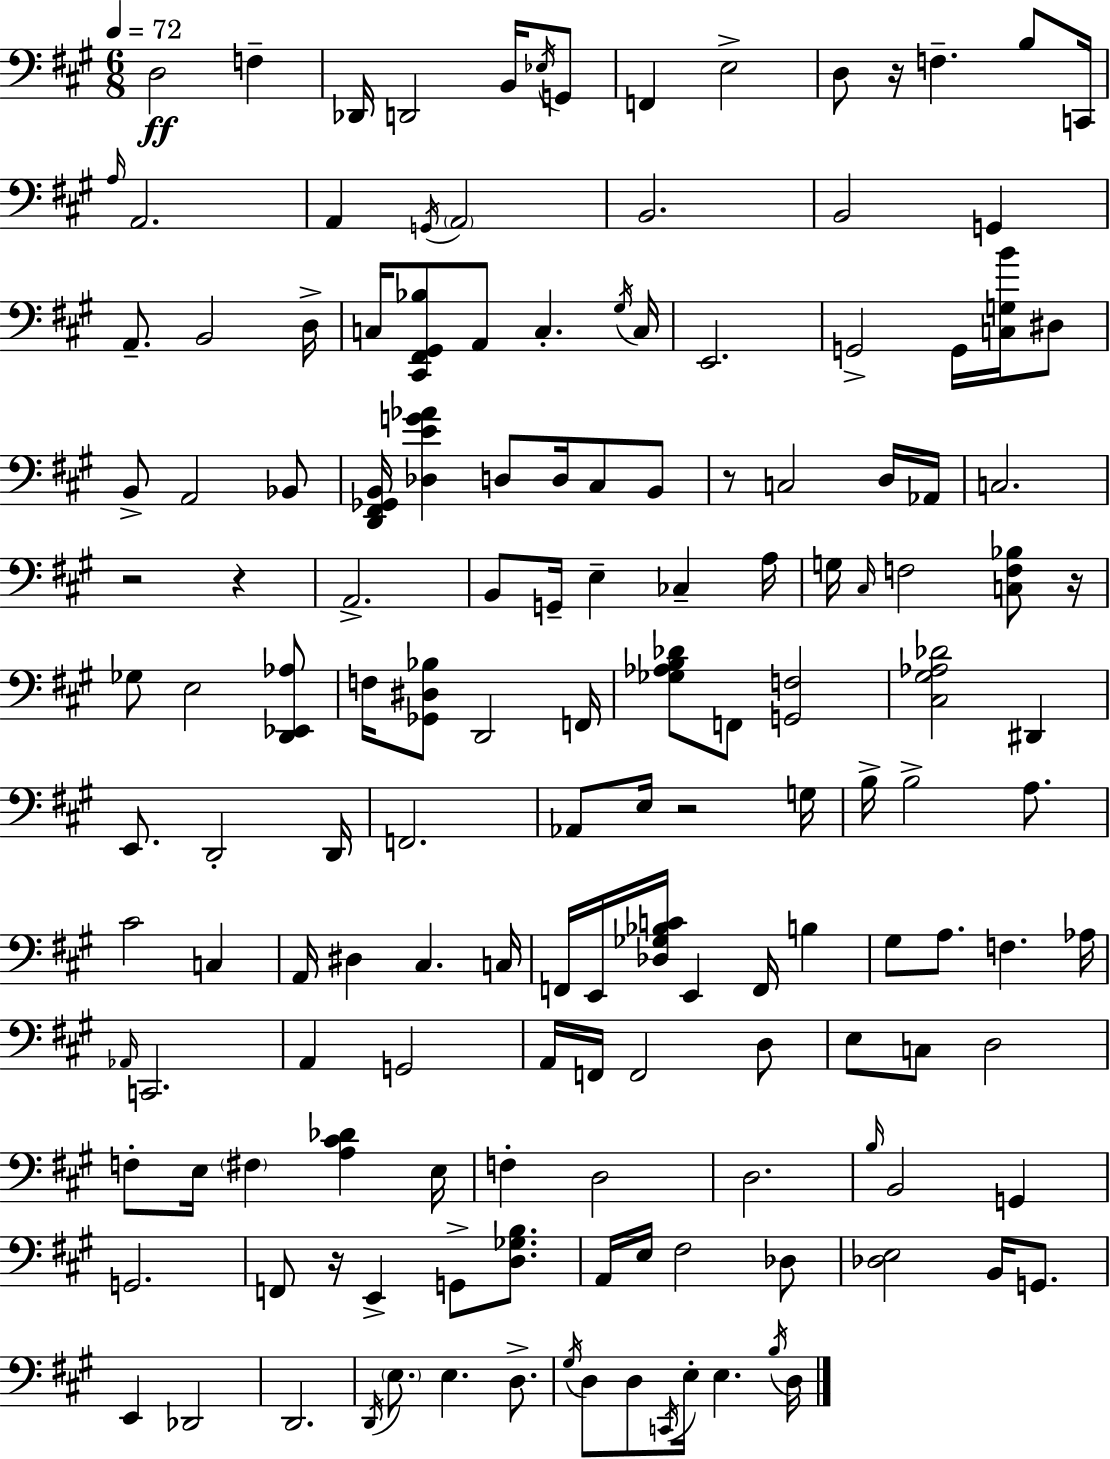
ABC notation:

X:1
T:
M:6/8
L:1/8
Q:1/4=72
K:A clef=bass
!ff!D,4 !tenuto!=F,2 | _D,,/2 =D,,4 B,,/2 {/_E,/2} =G,, | =F,,2 !accent!E,4 | D, z/2 !tenuto!=F,3 B, =C,,/2 |
{A,/2} A,,6 | A,,2 {/=G,,/2} A,,4 | B,,6 | B,,4 =G,,2 |
!tenuto!A,,3/2 B,,4 !accent!D,/2 | =C,/2 [^C,,F,,G,,_B,] A,, .=C,3 {/G,/2} =C,/2 | E,,6 | !accent!=G,,4 =G,,/2 [=C,=G,B]/2 ^D, |
!accent!B,, A,,4 _B,, | [D,,F,,_G,,B,,]/2 [_D,E=G_A]2 =D, =D,/2 C, B,, | z =C,4 D,/2 _A,,/2 | =C,6 |
z4 z2 | !accent!A,,6 | B,, !tenuto!=G,,/2 !tenuto!E,2 !tenuto!_C,2 A,/2 | =G,/2 {C,/2} =F,4 [=C,=F,_B,] z/2 |
_G, E,4 [D,,_E,,_A,] | =F,/2 [_G,,^D,_B,] =D,,4 =F,,/2 | [_G,_A,B,_D] =F,, [=G,,=F,]4 | [C,G,_A,_D]4 ^D,,2 |
E,,3/2 .D,,4 D,,/2 | =F,,6 | _A,, E,/2 z4 =G,/2 | !accent!B,/2 !accent!B,4 A,3/2 |
C4 =C,2 | A,,/2 ^D,2 C,3 =C,/2 | =F,,/2 E,,/2 [_D,_G,_B,=C]/2 E,,2 =F,,/2 =B,2 | G, A,3/2 =F,3 _A,/2 |
{_A,,/2} =C,,6 | A,,2 =G,,4 | A,,/2 =F,,/2 =F,,4 D, | E, =C, D,4 |
.=F, E,/2 ^F,2 [A,C_D]2 E,/2 | .=F,2 D,4 | D,6 | {B,/2} B,,4 =G,,2 |
=G,,6 | =F,, z/2 !accent!E,,2 !accent!=G,, [D,_G,B,]3/2 | A,,/2 E,/2 F,4 _D, | [_D,E,]4 B,,/2 =G,,3/2 |
E,,2 _D,,4 | D,,6 | {/D,,/2} E,3/2 E,3 !accent!D,3/2 | {/G,/2} D, D, {/=C,,/2} .E,/2 E,3 {/B,/2} D,/2 |]